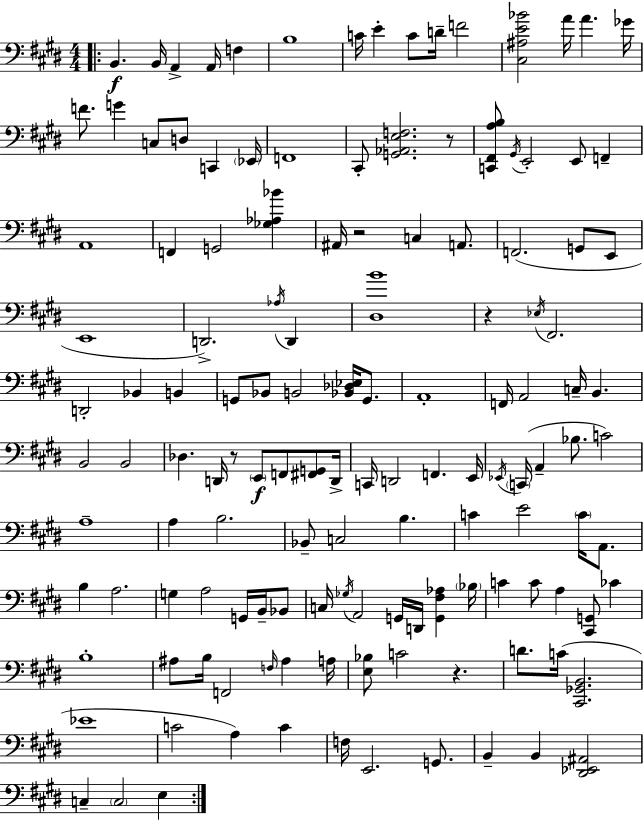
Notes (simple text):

B2/q. B2/s A2/q A2/s F3/q B3/w C4/s E4/q C4/e D4/s F4/h [C#3,A#3,E4,Bb4]/h A4/s A4/q. Gb4/s F4/e. G4/q C3/e D3/e C2/q Eb2/s F2/w C#2/e [G2,Ab2,E3,F3]/h. R/e [C2,F#2,A3,B3]/e {G#2/s} E2/h E2/e F2/q A2/w F2/q G2/h [Gb3,Ab3,Bb4]/q A#2/s R/h C3/q A2/e. F2/h. G2/e E2/e E2/w D2/h. {Ab3/s} D2/q [D#3,B4]/w R/q {Eb3/s} F#2/h. D2/h Bb2/q B2/q G2/e Bb2/e B2/h [Bb2,Db3,Eb3]/s G2/e. A2/w F2/s A2/h C3/s B2/q. B2/h B2/h Db3/q. D2/s R/e E2/e F2/e [F#2,G2]/e D2/s C2/s D2/h F2/q. E2/s {Eb2/s} C2/s A2/q Bb3/e. C4/h A3/w A3/q B3/h. Bb2/e C3/h B3/q. C4/q E4/h C4/s A2/e. B3/q A3/h. G3/q A3/h G2/s B2/s Bb2/e C3/s {Gb3/s} A2/h G2/s D2/s [G2,F#3,Ab3]/q Bb3/s C4/q C4/e A3/q [C#2,G2]/e Cb4/q B3/w A#3/e B3/s F2/h {F3/s} A#3/q A3/s [E3,Bb3]/e C4/h R/q. D4/e. C4/s [C#2,Gb2,B2]/h. Eb4/w C4/h A3/q C4/q F3/s E2/h. G2/e. B2/q B2/q [D#2,Eb2,A#2]/h C3/q C3/h E3/q